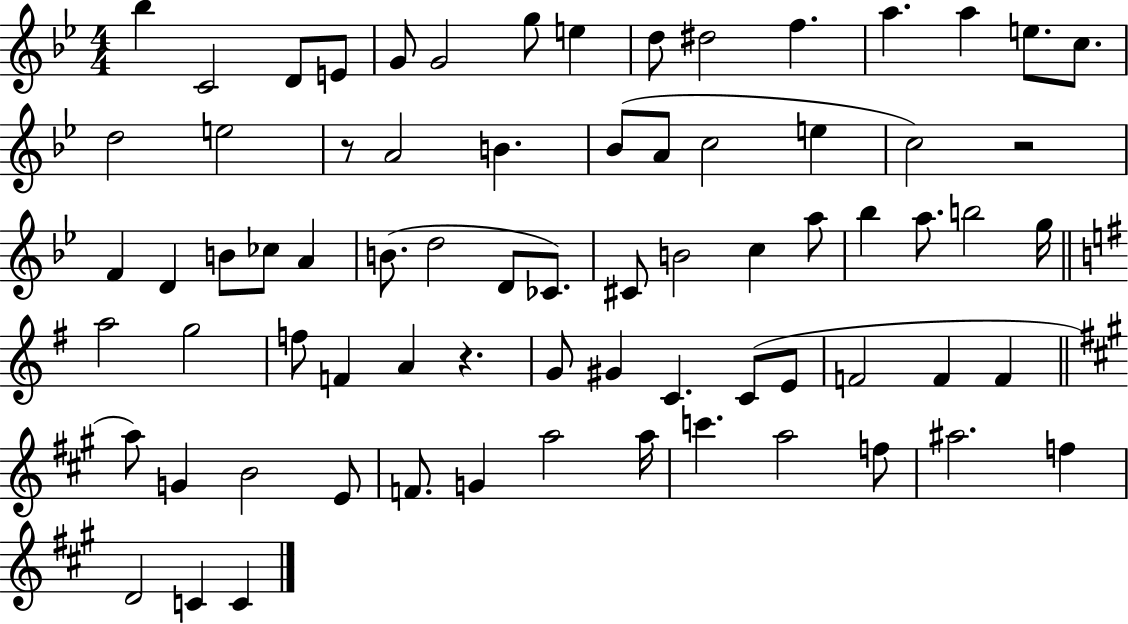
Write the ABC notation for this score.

X:1
T:
M:4/4
L:1/8
K:Bb
b2 C4 D =E | G G4 g =e2 | d ^d4 f3 | a3 a2 =e3/2 c3/2 |
d4 =e4 | z A4 =B3 | (B A c4 =e2 | c4) z4 |
F2 D2 =B _c A2 | (=B3/2 d4 D _C3/2) | ^C =B4 =c2 a | b2 a3/2 =b4 g/2 ||
K:G
a4 g4 | =f =F2 A2 z3 | G ^G2 C3 (C E | =F4 =F2 =F2 ||
K:A
a) =G2 B4 E | =F3/2 =G2 a4 a/2 | =c'3 a4 =f | ^a6 =f2 |
D4 =C2 =C2 |]